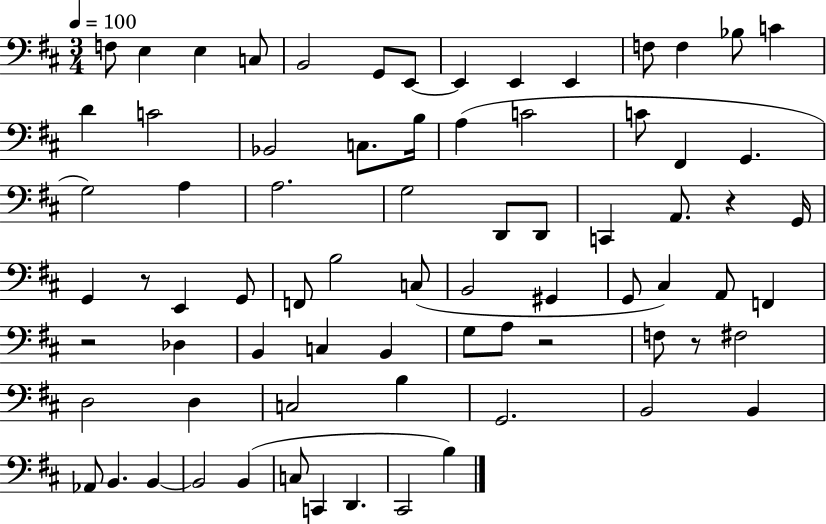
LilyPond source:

{
  \clef bass
  \numericTimeSignature
  \time 3/4
  \key d \major
  \tempo 4 = 100
  f8 e4 e4 c8 | b,2 g,8 e,8~ | e,4 e,4 e,4 | f8 f4 bes8 c'4 | \break d'4 c'2 | bes,2 c8. b16 | a4( c'2 | c'8 fis,4 g,4. | \break g2) a4 | a2. | g2 d,8 d,8 | c,4 a,8. r4 g,16 | \break g,4 r8 e,4 g,8 | f,8 b2 c8( | b,2 gis,4 | g,8 cis4) a,8 f,4 | \break r2 des4 | b,4 c4 b,4 | g8 a8 r2 | f8 r8 fis2 | \break d2 d4 | c2 b4 | g,2. | b,2 b,4 | \break aes,8 b,4. b,4~ | b,2 b,4( | c8 c,4 d,4. | cis,2 b4) | \break \bar "|."
}